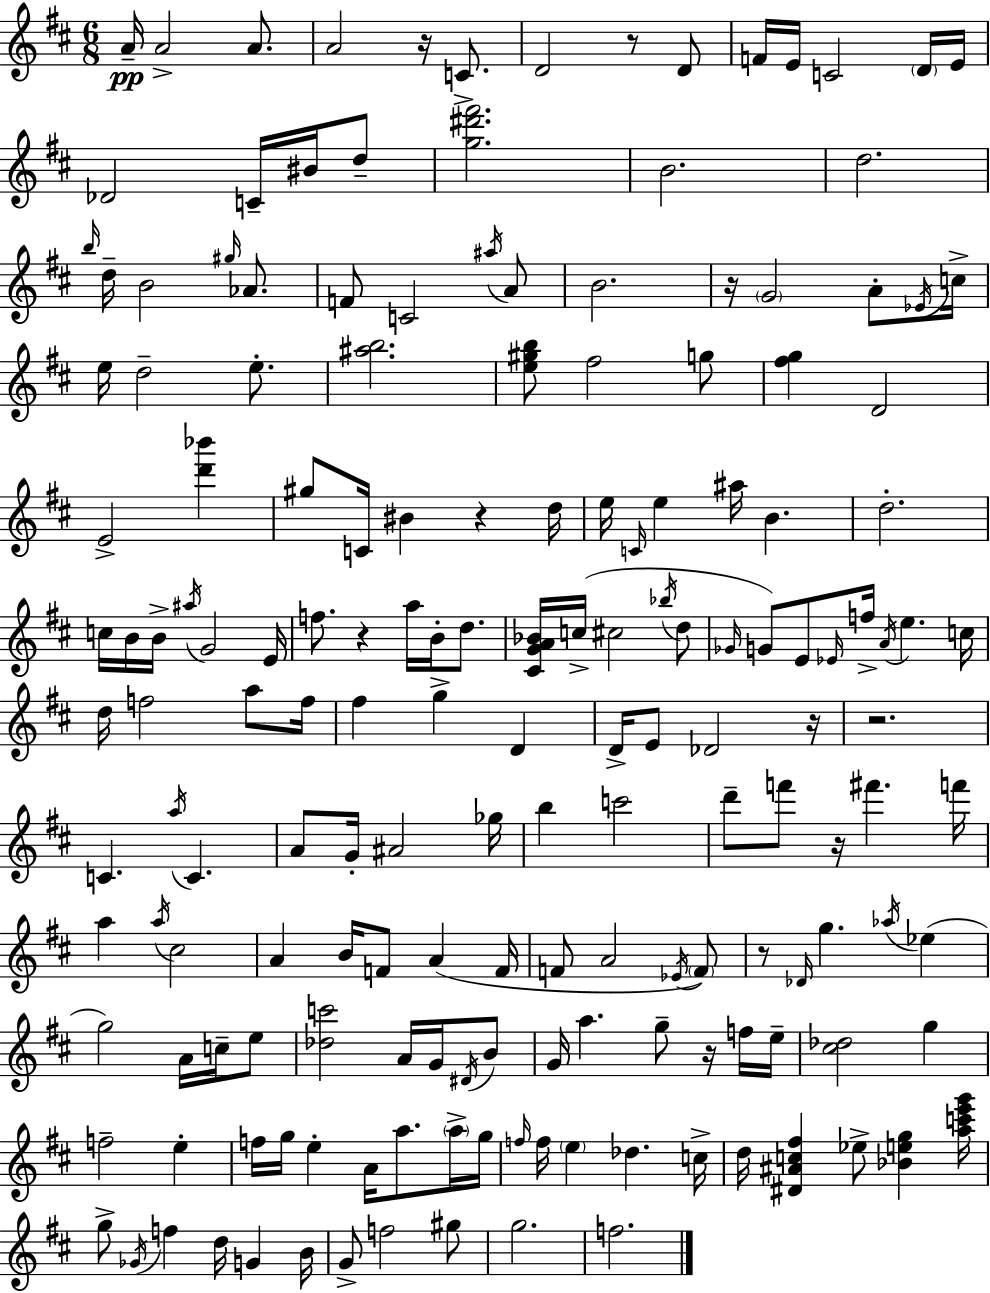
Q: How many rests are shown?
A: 10